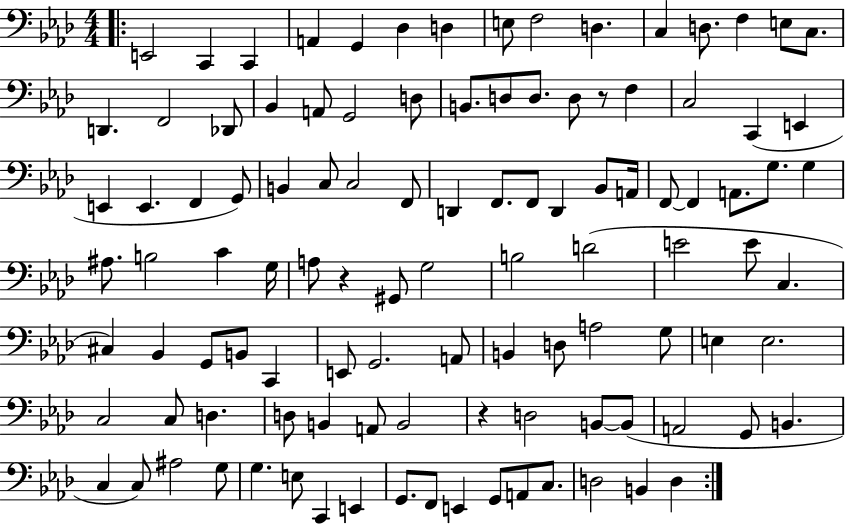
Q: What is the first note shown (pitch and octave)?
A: E2